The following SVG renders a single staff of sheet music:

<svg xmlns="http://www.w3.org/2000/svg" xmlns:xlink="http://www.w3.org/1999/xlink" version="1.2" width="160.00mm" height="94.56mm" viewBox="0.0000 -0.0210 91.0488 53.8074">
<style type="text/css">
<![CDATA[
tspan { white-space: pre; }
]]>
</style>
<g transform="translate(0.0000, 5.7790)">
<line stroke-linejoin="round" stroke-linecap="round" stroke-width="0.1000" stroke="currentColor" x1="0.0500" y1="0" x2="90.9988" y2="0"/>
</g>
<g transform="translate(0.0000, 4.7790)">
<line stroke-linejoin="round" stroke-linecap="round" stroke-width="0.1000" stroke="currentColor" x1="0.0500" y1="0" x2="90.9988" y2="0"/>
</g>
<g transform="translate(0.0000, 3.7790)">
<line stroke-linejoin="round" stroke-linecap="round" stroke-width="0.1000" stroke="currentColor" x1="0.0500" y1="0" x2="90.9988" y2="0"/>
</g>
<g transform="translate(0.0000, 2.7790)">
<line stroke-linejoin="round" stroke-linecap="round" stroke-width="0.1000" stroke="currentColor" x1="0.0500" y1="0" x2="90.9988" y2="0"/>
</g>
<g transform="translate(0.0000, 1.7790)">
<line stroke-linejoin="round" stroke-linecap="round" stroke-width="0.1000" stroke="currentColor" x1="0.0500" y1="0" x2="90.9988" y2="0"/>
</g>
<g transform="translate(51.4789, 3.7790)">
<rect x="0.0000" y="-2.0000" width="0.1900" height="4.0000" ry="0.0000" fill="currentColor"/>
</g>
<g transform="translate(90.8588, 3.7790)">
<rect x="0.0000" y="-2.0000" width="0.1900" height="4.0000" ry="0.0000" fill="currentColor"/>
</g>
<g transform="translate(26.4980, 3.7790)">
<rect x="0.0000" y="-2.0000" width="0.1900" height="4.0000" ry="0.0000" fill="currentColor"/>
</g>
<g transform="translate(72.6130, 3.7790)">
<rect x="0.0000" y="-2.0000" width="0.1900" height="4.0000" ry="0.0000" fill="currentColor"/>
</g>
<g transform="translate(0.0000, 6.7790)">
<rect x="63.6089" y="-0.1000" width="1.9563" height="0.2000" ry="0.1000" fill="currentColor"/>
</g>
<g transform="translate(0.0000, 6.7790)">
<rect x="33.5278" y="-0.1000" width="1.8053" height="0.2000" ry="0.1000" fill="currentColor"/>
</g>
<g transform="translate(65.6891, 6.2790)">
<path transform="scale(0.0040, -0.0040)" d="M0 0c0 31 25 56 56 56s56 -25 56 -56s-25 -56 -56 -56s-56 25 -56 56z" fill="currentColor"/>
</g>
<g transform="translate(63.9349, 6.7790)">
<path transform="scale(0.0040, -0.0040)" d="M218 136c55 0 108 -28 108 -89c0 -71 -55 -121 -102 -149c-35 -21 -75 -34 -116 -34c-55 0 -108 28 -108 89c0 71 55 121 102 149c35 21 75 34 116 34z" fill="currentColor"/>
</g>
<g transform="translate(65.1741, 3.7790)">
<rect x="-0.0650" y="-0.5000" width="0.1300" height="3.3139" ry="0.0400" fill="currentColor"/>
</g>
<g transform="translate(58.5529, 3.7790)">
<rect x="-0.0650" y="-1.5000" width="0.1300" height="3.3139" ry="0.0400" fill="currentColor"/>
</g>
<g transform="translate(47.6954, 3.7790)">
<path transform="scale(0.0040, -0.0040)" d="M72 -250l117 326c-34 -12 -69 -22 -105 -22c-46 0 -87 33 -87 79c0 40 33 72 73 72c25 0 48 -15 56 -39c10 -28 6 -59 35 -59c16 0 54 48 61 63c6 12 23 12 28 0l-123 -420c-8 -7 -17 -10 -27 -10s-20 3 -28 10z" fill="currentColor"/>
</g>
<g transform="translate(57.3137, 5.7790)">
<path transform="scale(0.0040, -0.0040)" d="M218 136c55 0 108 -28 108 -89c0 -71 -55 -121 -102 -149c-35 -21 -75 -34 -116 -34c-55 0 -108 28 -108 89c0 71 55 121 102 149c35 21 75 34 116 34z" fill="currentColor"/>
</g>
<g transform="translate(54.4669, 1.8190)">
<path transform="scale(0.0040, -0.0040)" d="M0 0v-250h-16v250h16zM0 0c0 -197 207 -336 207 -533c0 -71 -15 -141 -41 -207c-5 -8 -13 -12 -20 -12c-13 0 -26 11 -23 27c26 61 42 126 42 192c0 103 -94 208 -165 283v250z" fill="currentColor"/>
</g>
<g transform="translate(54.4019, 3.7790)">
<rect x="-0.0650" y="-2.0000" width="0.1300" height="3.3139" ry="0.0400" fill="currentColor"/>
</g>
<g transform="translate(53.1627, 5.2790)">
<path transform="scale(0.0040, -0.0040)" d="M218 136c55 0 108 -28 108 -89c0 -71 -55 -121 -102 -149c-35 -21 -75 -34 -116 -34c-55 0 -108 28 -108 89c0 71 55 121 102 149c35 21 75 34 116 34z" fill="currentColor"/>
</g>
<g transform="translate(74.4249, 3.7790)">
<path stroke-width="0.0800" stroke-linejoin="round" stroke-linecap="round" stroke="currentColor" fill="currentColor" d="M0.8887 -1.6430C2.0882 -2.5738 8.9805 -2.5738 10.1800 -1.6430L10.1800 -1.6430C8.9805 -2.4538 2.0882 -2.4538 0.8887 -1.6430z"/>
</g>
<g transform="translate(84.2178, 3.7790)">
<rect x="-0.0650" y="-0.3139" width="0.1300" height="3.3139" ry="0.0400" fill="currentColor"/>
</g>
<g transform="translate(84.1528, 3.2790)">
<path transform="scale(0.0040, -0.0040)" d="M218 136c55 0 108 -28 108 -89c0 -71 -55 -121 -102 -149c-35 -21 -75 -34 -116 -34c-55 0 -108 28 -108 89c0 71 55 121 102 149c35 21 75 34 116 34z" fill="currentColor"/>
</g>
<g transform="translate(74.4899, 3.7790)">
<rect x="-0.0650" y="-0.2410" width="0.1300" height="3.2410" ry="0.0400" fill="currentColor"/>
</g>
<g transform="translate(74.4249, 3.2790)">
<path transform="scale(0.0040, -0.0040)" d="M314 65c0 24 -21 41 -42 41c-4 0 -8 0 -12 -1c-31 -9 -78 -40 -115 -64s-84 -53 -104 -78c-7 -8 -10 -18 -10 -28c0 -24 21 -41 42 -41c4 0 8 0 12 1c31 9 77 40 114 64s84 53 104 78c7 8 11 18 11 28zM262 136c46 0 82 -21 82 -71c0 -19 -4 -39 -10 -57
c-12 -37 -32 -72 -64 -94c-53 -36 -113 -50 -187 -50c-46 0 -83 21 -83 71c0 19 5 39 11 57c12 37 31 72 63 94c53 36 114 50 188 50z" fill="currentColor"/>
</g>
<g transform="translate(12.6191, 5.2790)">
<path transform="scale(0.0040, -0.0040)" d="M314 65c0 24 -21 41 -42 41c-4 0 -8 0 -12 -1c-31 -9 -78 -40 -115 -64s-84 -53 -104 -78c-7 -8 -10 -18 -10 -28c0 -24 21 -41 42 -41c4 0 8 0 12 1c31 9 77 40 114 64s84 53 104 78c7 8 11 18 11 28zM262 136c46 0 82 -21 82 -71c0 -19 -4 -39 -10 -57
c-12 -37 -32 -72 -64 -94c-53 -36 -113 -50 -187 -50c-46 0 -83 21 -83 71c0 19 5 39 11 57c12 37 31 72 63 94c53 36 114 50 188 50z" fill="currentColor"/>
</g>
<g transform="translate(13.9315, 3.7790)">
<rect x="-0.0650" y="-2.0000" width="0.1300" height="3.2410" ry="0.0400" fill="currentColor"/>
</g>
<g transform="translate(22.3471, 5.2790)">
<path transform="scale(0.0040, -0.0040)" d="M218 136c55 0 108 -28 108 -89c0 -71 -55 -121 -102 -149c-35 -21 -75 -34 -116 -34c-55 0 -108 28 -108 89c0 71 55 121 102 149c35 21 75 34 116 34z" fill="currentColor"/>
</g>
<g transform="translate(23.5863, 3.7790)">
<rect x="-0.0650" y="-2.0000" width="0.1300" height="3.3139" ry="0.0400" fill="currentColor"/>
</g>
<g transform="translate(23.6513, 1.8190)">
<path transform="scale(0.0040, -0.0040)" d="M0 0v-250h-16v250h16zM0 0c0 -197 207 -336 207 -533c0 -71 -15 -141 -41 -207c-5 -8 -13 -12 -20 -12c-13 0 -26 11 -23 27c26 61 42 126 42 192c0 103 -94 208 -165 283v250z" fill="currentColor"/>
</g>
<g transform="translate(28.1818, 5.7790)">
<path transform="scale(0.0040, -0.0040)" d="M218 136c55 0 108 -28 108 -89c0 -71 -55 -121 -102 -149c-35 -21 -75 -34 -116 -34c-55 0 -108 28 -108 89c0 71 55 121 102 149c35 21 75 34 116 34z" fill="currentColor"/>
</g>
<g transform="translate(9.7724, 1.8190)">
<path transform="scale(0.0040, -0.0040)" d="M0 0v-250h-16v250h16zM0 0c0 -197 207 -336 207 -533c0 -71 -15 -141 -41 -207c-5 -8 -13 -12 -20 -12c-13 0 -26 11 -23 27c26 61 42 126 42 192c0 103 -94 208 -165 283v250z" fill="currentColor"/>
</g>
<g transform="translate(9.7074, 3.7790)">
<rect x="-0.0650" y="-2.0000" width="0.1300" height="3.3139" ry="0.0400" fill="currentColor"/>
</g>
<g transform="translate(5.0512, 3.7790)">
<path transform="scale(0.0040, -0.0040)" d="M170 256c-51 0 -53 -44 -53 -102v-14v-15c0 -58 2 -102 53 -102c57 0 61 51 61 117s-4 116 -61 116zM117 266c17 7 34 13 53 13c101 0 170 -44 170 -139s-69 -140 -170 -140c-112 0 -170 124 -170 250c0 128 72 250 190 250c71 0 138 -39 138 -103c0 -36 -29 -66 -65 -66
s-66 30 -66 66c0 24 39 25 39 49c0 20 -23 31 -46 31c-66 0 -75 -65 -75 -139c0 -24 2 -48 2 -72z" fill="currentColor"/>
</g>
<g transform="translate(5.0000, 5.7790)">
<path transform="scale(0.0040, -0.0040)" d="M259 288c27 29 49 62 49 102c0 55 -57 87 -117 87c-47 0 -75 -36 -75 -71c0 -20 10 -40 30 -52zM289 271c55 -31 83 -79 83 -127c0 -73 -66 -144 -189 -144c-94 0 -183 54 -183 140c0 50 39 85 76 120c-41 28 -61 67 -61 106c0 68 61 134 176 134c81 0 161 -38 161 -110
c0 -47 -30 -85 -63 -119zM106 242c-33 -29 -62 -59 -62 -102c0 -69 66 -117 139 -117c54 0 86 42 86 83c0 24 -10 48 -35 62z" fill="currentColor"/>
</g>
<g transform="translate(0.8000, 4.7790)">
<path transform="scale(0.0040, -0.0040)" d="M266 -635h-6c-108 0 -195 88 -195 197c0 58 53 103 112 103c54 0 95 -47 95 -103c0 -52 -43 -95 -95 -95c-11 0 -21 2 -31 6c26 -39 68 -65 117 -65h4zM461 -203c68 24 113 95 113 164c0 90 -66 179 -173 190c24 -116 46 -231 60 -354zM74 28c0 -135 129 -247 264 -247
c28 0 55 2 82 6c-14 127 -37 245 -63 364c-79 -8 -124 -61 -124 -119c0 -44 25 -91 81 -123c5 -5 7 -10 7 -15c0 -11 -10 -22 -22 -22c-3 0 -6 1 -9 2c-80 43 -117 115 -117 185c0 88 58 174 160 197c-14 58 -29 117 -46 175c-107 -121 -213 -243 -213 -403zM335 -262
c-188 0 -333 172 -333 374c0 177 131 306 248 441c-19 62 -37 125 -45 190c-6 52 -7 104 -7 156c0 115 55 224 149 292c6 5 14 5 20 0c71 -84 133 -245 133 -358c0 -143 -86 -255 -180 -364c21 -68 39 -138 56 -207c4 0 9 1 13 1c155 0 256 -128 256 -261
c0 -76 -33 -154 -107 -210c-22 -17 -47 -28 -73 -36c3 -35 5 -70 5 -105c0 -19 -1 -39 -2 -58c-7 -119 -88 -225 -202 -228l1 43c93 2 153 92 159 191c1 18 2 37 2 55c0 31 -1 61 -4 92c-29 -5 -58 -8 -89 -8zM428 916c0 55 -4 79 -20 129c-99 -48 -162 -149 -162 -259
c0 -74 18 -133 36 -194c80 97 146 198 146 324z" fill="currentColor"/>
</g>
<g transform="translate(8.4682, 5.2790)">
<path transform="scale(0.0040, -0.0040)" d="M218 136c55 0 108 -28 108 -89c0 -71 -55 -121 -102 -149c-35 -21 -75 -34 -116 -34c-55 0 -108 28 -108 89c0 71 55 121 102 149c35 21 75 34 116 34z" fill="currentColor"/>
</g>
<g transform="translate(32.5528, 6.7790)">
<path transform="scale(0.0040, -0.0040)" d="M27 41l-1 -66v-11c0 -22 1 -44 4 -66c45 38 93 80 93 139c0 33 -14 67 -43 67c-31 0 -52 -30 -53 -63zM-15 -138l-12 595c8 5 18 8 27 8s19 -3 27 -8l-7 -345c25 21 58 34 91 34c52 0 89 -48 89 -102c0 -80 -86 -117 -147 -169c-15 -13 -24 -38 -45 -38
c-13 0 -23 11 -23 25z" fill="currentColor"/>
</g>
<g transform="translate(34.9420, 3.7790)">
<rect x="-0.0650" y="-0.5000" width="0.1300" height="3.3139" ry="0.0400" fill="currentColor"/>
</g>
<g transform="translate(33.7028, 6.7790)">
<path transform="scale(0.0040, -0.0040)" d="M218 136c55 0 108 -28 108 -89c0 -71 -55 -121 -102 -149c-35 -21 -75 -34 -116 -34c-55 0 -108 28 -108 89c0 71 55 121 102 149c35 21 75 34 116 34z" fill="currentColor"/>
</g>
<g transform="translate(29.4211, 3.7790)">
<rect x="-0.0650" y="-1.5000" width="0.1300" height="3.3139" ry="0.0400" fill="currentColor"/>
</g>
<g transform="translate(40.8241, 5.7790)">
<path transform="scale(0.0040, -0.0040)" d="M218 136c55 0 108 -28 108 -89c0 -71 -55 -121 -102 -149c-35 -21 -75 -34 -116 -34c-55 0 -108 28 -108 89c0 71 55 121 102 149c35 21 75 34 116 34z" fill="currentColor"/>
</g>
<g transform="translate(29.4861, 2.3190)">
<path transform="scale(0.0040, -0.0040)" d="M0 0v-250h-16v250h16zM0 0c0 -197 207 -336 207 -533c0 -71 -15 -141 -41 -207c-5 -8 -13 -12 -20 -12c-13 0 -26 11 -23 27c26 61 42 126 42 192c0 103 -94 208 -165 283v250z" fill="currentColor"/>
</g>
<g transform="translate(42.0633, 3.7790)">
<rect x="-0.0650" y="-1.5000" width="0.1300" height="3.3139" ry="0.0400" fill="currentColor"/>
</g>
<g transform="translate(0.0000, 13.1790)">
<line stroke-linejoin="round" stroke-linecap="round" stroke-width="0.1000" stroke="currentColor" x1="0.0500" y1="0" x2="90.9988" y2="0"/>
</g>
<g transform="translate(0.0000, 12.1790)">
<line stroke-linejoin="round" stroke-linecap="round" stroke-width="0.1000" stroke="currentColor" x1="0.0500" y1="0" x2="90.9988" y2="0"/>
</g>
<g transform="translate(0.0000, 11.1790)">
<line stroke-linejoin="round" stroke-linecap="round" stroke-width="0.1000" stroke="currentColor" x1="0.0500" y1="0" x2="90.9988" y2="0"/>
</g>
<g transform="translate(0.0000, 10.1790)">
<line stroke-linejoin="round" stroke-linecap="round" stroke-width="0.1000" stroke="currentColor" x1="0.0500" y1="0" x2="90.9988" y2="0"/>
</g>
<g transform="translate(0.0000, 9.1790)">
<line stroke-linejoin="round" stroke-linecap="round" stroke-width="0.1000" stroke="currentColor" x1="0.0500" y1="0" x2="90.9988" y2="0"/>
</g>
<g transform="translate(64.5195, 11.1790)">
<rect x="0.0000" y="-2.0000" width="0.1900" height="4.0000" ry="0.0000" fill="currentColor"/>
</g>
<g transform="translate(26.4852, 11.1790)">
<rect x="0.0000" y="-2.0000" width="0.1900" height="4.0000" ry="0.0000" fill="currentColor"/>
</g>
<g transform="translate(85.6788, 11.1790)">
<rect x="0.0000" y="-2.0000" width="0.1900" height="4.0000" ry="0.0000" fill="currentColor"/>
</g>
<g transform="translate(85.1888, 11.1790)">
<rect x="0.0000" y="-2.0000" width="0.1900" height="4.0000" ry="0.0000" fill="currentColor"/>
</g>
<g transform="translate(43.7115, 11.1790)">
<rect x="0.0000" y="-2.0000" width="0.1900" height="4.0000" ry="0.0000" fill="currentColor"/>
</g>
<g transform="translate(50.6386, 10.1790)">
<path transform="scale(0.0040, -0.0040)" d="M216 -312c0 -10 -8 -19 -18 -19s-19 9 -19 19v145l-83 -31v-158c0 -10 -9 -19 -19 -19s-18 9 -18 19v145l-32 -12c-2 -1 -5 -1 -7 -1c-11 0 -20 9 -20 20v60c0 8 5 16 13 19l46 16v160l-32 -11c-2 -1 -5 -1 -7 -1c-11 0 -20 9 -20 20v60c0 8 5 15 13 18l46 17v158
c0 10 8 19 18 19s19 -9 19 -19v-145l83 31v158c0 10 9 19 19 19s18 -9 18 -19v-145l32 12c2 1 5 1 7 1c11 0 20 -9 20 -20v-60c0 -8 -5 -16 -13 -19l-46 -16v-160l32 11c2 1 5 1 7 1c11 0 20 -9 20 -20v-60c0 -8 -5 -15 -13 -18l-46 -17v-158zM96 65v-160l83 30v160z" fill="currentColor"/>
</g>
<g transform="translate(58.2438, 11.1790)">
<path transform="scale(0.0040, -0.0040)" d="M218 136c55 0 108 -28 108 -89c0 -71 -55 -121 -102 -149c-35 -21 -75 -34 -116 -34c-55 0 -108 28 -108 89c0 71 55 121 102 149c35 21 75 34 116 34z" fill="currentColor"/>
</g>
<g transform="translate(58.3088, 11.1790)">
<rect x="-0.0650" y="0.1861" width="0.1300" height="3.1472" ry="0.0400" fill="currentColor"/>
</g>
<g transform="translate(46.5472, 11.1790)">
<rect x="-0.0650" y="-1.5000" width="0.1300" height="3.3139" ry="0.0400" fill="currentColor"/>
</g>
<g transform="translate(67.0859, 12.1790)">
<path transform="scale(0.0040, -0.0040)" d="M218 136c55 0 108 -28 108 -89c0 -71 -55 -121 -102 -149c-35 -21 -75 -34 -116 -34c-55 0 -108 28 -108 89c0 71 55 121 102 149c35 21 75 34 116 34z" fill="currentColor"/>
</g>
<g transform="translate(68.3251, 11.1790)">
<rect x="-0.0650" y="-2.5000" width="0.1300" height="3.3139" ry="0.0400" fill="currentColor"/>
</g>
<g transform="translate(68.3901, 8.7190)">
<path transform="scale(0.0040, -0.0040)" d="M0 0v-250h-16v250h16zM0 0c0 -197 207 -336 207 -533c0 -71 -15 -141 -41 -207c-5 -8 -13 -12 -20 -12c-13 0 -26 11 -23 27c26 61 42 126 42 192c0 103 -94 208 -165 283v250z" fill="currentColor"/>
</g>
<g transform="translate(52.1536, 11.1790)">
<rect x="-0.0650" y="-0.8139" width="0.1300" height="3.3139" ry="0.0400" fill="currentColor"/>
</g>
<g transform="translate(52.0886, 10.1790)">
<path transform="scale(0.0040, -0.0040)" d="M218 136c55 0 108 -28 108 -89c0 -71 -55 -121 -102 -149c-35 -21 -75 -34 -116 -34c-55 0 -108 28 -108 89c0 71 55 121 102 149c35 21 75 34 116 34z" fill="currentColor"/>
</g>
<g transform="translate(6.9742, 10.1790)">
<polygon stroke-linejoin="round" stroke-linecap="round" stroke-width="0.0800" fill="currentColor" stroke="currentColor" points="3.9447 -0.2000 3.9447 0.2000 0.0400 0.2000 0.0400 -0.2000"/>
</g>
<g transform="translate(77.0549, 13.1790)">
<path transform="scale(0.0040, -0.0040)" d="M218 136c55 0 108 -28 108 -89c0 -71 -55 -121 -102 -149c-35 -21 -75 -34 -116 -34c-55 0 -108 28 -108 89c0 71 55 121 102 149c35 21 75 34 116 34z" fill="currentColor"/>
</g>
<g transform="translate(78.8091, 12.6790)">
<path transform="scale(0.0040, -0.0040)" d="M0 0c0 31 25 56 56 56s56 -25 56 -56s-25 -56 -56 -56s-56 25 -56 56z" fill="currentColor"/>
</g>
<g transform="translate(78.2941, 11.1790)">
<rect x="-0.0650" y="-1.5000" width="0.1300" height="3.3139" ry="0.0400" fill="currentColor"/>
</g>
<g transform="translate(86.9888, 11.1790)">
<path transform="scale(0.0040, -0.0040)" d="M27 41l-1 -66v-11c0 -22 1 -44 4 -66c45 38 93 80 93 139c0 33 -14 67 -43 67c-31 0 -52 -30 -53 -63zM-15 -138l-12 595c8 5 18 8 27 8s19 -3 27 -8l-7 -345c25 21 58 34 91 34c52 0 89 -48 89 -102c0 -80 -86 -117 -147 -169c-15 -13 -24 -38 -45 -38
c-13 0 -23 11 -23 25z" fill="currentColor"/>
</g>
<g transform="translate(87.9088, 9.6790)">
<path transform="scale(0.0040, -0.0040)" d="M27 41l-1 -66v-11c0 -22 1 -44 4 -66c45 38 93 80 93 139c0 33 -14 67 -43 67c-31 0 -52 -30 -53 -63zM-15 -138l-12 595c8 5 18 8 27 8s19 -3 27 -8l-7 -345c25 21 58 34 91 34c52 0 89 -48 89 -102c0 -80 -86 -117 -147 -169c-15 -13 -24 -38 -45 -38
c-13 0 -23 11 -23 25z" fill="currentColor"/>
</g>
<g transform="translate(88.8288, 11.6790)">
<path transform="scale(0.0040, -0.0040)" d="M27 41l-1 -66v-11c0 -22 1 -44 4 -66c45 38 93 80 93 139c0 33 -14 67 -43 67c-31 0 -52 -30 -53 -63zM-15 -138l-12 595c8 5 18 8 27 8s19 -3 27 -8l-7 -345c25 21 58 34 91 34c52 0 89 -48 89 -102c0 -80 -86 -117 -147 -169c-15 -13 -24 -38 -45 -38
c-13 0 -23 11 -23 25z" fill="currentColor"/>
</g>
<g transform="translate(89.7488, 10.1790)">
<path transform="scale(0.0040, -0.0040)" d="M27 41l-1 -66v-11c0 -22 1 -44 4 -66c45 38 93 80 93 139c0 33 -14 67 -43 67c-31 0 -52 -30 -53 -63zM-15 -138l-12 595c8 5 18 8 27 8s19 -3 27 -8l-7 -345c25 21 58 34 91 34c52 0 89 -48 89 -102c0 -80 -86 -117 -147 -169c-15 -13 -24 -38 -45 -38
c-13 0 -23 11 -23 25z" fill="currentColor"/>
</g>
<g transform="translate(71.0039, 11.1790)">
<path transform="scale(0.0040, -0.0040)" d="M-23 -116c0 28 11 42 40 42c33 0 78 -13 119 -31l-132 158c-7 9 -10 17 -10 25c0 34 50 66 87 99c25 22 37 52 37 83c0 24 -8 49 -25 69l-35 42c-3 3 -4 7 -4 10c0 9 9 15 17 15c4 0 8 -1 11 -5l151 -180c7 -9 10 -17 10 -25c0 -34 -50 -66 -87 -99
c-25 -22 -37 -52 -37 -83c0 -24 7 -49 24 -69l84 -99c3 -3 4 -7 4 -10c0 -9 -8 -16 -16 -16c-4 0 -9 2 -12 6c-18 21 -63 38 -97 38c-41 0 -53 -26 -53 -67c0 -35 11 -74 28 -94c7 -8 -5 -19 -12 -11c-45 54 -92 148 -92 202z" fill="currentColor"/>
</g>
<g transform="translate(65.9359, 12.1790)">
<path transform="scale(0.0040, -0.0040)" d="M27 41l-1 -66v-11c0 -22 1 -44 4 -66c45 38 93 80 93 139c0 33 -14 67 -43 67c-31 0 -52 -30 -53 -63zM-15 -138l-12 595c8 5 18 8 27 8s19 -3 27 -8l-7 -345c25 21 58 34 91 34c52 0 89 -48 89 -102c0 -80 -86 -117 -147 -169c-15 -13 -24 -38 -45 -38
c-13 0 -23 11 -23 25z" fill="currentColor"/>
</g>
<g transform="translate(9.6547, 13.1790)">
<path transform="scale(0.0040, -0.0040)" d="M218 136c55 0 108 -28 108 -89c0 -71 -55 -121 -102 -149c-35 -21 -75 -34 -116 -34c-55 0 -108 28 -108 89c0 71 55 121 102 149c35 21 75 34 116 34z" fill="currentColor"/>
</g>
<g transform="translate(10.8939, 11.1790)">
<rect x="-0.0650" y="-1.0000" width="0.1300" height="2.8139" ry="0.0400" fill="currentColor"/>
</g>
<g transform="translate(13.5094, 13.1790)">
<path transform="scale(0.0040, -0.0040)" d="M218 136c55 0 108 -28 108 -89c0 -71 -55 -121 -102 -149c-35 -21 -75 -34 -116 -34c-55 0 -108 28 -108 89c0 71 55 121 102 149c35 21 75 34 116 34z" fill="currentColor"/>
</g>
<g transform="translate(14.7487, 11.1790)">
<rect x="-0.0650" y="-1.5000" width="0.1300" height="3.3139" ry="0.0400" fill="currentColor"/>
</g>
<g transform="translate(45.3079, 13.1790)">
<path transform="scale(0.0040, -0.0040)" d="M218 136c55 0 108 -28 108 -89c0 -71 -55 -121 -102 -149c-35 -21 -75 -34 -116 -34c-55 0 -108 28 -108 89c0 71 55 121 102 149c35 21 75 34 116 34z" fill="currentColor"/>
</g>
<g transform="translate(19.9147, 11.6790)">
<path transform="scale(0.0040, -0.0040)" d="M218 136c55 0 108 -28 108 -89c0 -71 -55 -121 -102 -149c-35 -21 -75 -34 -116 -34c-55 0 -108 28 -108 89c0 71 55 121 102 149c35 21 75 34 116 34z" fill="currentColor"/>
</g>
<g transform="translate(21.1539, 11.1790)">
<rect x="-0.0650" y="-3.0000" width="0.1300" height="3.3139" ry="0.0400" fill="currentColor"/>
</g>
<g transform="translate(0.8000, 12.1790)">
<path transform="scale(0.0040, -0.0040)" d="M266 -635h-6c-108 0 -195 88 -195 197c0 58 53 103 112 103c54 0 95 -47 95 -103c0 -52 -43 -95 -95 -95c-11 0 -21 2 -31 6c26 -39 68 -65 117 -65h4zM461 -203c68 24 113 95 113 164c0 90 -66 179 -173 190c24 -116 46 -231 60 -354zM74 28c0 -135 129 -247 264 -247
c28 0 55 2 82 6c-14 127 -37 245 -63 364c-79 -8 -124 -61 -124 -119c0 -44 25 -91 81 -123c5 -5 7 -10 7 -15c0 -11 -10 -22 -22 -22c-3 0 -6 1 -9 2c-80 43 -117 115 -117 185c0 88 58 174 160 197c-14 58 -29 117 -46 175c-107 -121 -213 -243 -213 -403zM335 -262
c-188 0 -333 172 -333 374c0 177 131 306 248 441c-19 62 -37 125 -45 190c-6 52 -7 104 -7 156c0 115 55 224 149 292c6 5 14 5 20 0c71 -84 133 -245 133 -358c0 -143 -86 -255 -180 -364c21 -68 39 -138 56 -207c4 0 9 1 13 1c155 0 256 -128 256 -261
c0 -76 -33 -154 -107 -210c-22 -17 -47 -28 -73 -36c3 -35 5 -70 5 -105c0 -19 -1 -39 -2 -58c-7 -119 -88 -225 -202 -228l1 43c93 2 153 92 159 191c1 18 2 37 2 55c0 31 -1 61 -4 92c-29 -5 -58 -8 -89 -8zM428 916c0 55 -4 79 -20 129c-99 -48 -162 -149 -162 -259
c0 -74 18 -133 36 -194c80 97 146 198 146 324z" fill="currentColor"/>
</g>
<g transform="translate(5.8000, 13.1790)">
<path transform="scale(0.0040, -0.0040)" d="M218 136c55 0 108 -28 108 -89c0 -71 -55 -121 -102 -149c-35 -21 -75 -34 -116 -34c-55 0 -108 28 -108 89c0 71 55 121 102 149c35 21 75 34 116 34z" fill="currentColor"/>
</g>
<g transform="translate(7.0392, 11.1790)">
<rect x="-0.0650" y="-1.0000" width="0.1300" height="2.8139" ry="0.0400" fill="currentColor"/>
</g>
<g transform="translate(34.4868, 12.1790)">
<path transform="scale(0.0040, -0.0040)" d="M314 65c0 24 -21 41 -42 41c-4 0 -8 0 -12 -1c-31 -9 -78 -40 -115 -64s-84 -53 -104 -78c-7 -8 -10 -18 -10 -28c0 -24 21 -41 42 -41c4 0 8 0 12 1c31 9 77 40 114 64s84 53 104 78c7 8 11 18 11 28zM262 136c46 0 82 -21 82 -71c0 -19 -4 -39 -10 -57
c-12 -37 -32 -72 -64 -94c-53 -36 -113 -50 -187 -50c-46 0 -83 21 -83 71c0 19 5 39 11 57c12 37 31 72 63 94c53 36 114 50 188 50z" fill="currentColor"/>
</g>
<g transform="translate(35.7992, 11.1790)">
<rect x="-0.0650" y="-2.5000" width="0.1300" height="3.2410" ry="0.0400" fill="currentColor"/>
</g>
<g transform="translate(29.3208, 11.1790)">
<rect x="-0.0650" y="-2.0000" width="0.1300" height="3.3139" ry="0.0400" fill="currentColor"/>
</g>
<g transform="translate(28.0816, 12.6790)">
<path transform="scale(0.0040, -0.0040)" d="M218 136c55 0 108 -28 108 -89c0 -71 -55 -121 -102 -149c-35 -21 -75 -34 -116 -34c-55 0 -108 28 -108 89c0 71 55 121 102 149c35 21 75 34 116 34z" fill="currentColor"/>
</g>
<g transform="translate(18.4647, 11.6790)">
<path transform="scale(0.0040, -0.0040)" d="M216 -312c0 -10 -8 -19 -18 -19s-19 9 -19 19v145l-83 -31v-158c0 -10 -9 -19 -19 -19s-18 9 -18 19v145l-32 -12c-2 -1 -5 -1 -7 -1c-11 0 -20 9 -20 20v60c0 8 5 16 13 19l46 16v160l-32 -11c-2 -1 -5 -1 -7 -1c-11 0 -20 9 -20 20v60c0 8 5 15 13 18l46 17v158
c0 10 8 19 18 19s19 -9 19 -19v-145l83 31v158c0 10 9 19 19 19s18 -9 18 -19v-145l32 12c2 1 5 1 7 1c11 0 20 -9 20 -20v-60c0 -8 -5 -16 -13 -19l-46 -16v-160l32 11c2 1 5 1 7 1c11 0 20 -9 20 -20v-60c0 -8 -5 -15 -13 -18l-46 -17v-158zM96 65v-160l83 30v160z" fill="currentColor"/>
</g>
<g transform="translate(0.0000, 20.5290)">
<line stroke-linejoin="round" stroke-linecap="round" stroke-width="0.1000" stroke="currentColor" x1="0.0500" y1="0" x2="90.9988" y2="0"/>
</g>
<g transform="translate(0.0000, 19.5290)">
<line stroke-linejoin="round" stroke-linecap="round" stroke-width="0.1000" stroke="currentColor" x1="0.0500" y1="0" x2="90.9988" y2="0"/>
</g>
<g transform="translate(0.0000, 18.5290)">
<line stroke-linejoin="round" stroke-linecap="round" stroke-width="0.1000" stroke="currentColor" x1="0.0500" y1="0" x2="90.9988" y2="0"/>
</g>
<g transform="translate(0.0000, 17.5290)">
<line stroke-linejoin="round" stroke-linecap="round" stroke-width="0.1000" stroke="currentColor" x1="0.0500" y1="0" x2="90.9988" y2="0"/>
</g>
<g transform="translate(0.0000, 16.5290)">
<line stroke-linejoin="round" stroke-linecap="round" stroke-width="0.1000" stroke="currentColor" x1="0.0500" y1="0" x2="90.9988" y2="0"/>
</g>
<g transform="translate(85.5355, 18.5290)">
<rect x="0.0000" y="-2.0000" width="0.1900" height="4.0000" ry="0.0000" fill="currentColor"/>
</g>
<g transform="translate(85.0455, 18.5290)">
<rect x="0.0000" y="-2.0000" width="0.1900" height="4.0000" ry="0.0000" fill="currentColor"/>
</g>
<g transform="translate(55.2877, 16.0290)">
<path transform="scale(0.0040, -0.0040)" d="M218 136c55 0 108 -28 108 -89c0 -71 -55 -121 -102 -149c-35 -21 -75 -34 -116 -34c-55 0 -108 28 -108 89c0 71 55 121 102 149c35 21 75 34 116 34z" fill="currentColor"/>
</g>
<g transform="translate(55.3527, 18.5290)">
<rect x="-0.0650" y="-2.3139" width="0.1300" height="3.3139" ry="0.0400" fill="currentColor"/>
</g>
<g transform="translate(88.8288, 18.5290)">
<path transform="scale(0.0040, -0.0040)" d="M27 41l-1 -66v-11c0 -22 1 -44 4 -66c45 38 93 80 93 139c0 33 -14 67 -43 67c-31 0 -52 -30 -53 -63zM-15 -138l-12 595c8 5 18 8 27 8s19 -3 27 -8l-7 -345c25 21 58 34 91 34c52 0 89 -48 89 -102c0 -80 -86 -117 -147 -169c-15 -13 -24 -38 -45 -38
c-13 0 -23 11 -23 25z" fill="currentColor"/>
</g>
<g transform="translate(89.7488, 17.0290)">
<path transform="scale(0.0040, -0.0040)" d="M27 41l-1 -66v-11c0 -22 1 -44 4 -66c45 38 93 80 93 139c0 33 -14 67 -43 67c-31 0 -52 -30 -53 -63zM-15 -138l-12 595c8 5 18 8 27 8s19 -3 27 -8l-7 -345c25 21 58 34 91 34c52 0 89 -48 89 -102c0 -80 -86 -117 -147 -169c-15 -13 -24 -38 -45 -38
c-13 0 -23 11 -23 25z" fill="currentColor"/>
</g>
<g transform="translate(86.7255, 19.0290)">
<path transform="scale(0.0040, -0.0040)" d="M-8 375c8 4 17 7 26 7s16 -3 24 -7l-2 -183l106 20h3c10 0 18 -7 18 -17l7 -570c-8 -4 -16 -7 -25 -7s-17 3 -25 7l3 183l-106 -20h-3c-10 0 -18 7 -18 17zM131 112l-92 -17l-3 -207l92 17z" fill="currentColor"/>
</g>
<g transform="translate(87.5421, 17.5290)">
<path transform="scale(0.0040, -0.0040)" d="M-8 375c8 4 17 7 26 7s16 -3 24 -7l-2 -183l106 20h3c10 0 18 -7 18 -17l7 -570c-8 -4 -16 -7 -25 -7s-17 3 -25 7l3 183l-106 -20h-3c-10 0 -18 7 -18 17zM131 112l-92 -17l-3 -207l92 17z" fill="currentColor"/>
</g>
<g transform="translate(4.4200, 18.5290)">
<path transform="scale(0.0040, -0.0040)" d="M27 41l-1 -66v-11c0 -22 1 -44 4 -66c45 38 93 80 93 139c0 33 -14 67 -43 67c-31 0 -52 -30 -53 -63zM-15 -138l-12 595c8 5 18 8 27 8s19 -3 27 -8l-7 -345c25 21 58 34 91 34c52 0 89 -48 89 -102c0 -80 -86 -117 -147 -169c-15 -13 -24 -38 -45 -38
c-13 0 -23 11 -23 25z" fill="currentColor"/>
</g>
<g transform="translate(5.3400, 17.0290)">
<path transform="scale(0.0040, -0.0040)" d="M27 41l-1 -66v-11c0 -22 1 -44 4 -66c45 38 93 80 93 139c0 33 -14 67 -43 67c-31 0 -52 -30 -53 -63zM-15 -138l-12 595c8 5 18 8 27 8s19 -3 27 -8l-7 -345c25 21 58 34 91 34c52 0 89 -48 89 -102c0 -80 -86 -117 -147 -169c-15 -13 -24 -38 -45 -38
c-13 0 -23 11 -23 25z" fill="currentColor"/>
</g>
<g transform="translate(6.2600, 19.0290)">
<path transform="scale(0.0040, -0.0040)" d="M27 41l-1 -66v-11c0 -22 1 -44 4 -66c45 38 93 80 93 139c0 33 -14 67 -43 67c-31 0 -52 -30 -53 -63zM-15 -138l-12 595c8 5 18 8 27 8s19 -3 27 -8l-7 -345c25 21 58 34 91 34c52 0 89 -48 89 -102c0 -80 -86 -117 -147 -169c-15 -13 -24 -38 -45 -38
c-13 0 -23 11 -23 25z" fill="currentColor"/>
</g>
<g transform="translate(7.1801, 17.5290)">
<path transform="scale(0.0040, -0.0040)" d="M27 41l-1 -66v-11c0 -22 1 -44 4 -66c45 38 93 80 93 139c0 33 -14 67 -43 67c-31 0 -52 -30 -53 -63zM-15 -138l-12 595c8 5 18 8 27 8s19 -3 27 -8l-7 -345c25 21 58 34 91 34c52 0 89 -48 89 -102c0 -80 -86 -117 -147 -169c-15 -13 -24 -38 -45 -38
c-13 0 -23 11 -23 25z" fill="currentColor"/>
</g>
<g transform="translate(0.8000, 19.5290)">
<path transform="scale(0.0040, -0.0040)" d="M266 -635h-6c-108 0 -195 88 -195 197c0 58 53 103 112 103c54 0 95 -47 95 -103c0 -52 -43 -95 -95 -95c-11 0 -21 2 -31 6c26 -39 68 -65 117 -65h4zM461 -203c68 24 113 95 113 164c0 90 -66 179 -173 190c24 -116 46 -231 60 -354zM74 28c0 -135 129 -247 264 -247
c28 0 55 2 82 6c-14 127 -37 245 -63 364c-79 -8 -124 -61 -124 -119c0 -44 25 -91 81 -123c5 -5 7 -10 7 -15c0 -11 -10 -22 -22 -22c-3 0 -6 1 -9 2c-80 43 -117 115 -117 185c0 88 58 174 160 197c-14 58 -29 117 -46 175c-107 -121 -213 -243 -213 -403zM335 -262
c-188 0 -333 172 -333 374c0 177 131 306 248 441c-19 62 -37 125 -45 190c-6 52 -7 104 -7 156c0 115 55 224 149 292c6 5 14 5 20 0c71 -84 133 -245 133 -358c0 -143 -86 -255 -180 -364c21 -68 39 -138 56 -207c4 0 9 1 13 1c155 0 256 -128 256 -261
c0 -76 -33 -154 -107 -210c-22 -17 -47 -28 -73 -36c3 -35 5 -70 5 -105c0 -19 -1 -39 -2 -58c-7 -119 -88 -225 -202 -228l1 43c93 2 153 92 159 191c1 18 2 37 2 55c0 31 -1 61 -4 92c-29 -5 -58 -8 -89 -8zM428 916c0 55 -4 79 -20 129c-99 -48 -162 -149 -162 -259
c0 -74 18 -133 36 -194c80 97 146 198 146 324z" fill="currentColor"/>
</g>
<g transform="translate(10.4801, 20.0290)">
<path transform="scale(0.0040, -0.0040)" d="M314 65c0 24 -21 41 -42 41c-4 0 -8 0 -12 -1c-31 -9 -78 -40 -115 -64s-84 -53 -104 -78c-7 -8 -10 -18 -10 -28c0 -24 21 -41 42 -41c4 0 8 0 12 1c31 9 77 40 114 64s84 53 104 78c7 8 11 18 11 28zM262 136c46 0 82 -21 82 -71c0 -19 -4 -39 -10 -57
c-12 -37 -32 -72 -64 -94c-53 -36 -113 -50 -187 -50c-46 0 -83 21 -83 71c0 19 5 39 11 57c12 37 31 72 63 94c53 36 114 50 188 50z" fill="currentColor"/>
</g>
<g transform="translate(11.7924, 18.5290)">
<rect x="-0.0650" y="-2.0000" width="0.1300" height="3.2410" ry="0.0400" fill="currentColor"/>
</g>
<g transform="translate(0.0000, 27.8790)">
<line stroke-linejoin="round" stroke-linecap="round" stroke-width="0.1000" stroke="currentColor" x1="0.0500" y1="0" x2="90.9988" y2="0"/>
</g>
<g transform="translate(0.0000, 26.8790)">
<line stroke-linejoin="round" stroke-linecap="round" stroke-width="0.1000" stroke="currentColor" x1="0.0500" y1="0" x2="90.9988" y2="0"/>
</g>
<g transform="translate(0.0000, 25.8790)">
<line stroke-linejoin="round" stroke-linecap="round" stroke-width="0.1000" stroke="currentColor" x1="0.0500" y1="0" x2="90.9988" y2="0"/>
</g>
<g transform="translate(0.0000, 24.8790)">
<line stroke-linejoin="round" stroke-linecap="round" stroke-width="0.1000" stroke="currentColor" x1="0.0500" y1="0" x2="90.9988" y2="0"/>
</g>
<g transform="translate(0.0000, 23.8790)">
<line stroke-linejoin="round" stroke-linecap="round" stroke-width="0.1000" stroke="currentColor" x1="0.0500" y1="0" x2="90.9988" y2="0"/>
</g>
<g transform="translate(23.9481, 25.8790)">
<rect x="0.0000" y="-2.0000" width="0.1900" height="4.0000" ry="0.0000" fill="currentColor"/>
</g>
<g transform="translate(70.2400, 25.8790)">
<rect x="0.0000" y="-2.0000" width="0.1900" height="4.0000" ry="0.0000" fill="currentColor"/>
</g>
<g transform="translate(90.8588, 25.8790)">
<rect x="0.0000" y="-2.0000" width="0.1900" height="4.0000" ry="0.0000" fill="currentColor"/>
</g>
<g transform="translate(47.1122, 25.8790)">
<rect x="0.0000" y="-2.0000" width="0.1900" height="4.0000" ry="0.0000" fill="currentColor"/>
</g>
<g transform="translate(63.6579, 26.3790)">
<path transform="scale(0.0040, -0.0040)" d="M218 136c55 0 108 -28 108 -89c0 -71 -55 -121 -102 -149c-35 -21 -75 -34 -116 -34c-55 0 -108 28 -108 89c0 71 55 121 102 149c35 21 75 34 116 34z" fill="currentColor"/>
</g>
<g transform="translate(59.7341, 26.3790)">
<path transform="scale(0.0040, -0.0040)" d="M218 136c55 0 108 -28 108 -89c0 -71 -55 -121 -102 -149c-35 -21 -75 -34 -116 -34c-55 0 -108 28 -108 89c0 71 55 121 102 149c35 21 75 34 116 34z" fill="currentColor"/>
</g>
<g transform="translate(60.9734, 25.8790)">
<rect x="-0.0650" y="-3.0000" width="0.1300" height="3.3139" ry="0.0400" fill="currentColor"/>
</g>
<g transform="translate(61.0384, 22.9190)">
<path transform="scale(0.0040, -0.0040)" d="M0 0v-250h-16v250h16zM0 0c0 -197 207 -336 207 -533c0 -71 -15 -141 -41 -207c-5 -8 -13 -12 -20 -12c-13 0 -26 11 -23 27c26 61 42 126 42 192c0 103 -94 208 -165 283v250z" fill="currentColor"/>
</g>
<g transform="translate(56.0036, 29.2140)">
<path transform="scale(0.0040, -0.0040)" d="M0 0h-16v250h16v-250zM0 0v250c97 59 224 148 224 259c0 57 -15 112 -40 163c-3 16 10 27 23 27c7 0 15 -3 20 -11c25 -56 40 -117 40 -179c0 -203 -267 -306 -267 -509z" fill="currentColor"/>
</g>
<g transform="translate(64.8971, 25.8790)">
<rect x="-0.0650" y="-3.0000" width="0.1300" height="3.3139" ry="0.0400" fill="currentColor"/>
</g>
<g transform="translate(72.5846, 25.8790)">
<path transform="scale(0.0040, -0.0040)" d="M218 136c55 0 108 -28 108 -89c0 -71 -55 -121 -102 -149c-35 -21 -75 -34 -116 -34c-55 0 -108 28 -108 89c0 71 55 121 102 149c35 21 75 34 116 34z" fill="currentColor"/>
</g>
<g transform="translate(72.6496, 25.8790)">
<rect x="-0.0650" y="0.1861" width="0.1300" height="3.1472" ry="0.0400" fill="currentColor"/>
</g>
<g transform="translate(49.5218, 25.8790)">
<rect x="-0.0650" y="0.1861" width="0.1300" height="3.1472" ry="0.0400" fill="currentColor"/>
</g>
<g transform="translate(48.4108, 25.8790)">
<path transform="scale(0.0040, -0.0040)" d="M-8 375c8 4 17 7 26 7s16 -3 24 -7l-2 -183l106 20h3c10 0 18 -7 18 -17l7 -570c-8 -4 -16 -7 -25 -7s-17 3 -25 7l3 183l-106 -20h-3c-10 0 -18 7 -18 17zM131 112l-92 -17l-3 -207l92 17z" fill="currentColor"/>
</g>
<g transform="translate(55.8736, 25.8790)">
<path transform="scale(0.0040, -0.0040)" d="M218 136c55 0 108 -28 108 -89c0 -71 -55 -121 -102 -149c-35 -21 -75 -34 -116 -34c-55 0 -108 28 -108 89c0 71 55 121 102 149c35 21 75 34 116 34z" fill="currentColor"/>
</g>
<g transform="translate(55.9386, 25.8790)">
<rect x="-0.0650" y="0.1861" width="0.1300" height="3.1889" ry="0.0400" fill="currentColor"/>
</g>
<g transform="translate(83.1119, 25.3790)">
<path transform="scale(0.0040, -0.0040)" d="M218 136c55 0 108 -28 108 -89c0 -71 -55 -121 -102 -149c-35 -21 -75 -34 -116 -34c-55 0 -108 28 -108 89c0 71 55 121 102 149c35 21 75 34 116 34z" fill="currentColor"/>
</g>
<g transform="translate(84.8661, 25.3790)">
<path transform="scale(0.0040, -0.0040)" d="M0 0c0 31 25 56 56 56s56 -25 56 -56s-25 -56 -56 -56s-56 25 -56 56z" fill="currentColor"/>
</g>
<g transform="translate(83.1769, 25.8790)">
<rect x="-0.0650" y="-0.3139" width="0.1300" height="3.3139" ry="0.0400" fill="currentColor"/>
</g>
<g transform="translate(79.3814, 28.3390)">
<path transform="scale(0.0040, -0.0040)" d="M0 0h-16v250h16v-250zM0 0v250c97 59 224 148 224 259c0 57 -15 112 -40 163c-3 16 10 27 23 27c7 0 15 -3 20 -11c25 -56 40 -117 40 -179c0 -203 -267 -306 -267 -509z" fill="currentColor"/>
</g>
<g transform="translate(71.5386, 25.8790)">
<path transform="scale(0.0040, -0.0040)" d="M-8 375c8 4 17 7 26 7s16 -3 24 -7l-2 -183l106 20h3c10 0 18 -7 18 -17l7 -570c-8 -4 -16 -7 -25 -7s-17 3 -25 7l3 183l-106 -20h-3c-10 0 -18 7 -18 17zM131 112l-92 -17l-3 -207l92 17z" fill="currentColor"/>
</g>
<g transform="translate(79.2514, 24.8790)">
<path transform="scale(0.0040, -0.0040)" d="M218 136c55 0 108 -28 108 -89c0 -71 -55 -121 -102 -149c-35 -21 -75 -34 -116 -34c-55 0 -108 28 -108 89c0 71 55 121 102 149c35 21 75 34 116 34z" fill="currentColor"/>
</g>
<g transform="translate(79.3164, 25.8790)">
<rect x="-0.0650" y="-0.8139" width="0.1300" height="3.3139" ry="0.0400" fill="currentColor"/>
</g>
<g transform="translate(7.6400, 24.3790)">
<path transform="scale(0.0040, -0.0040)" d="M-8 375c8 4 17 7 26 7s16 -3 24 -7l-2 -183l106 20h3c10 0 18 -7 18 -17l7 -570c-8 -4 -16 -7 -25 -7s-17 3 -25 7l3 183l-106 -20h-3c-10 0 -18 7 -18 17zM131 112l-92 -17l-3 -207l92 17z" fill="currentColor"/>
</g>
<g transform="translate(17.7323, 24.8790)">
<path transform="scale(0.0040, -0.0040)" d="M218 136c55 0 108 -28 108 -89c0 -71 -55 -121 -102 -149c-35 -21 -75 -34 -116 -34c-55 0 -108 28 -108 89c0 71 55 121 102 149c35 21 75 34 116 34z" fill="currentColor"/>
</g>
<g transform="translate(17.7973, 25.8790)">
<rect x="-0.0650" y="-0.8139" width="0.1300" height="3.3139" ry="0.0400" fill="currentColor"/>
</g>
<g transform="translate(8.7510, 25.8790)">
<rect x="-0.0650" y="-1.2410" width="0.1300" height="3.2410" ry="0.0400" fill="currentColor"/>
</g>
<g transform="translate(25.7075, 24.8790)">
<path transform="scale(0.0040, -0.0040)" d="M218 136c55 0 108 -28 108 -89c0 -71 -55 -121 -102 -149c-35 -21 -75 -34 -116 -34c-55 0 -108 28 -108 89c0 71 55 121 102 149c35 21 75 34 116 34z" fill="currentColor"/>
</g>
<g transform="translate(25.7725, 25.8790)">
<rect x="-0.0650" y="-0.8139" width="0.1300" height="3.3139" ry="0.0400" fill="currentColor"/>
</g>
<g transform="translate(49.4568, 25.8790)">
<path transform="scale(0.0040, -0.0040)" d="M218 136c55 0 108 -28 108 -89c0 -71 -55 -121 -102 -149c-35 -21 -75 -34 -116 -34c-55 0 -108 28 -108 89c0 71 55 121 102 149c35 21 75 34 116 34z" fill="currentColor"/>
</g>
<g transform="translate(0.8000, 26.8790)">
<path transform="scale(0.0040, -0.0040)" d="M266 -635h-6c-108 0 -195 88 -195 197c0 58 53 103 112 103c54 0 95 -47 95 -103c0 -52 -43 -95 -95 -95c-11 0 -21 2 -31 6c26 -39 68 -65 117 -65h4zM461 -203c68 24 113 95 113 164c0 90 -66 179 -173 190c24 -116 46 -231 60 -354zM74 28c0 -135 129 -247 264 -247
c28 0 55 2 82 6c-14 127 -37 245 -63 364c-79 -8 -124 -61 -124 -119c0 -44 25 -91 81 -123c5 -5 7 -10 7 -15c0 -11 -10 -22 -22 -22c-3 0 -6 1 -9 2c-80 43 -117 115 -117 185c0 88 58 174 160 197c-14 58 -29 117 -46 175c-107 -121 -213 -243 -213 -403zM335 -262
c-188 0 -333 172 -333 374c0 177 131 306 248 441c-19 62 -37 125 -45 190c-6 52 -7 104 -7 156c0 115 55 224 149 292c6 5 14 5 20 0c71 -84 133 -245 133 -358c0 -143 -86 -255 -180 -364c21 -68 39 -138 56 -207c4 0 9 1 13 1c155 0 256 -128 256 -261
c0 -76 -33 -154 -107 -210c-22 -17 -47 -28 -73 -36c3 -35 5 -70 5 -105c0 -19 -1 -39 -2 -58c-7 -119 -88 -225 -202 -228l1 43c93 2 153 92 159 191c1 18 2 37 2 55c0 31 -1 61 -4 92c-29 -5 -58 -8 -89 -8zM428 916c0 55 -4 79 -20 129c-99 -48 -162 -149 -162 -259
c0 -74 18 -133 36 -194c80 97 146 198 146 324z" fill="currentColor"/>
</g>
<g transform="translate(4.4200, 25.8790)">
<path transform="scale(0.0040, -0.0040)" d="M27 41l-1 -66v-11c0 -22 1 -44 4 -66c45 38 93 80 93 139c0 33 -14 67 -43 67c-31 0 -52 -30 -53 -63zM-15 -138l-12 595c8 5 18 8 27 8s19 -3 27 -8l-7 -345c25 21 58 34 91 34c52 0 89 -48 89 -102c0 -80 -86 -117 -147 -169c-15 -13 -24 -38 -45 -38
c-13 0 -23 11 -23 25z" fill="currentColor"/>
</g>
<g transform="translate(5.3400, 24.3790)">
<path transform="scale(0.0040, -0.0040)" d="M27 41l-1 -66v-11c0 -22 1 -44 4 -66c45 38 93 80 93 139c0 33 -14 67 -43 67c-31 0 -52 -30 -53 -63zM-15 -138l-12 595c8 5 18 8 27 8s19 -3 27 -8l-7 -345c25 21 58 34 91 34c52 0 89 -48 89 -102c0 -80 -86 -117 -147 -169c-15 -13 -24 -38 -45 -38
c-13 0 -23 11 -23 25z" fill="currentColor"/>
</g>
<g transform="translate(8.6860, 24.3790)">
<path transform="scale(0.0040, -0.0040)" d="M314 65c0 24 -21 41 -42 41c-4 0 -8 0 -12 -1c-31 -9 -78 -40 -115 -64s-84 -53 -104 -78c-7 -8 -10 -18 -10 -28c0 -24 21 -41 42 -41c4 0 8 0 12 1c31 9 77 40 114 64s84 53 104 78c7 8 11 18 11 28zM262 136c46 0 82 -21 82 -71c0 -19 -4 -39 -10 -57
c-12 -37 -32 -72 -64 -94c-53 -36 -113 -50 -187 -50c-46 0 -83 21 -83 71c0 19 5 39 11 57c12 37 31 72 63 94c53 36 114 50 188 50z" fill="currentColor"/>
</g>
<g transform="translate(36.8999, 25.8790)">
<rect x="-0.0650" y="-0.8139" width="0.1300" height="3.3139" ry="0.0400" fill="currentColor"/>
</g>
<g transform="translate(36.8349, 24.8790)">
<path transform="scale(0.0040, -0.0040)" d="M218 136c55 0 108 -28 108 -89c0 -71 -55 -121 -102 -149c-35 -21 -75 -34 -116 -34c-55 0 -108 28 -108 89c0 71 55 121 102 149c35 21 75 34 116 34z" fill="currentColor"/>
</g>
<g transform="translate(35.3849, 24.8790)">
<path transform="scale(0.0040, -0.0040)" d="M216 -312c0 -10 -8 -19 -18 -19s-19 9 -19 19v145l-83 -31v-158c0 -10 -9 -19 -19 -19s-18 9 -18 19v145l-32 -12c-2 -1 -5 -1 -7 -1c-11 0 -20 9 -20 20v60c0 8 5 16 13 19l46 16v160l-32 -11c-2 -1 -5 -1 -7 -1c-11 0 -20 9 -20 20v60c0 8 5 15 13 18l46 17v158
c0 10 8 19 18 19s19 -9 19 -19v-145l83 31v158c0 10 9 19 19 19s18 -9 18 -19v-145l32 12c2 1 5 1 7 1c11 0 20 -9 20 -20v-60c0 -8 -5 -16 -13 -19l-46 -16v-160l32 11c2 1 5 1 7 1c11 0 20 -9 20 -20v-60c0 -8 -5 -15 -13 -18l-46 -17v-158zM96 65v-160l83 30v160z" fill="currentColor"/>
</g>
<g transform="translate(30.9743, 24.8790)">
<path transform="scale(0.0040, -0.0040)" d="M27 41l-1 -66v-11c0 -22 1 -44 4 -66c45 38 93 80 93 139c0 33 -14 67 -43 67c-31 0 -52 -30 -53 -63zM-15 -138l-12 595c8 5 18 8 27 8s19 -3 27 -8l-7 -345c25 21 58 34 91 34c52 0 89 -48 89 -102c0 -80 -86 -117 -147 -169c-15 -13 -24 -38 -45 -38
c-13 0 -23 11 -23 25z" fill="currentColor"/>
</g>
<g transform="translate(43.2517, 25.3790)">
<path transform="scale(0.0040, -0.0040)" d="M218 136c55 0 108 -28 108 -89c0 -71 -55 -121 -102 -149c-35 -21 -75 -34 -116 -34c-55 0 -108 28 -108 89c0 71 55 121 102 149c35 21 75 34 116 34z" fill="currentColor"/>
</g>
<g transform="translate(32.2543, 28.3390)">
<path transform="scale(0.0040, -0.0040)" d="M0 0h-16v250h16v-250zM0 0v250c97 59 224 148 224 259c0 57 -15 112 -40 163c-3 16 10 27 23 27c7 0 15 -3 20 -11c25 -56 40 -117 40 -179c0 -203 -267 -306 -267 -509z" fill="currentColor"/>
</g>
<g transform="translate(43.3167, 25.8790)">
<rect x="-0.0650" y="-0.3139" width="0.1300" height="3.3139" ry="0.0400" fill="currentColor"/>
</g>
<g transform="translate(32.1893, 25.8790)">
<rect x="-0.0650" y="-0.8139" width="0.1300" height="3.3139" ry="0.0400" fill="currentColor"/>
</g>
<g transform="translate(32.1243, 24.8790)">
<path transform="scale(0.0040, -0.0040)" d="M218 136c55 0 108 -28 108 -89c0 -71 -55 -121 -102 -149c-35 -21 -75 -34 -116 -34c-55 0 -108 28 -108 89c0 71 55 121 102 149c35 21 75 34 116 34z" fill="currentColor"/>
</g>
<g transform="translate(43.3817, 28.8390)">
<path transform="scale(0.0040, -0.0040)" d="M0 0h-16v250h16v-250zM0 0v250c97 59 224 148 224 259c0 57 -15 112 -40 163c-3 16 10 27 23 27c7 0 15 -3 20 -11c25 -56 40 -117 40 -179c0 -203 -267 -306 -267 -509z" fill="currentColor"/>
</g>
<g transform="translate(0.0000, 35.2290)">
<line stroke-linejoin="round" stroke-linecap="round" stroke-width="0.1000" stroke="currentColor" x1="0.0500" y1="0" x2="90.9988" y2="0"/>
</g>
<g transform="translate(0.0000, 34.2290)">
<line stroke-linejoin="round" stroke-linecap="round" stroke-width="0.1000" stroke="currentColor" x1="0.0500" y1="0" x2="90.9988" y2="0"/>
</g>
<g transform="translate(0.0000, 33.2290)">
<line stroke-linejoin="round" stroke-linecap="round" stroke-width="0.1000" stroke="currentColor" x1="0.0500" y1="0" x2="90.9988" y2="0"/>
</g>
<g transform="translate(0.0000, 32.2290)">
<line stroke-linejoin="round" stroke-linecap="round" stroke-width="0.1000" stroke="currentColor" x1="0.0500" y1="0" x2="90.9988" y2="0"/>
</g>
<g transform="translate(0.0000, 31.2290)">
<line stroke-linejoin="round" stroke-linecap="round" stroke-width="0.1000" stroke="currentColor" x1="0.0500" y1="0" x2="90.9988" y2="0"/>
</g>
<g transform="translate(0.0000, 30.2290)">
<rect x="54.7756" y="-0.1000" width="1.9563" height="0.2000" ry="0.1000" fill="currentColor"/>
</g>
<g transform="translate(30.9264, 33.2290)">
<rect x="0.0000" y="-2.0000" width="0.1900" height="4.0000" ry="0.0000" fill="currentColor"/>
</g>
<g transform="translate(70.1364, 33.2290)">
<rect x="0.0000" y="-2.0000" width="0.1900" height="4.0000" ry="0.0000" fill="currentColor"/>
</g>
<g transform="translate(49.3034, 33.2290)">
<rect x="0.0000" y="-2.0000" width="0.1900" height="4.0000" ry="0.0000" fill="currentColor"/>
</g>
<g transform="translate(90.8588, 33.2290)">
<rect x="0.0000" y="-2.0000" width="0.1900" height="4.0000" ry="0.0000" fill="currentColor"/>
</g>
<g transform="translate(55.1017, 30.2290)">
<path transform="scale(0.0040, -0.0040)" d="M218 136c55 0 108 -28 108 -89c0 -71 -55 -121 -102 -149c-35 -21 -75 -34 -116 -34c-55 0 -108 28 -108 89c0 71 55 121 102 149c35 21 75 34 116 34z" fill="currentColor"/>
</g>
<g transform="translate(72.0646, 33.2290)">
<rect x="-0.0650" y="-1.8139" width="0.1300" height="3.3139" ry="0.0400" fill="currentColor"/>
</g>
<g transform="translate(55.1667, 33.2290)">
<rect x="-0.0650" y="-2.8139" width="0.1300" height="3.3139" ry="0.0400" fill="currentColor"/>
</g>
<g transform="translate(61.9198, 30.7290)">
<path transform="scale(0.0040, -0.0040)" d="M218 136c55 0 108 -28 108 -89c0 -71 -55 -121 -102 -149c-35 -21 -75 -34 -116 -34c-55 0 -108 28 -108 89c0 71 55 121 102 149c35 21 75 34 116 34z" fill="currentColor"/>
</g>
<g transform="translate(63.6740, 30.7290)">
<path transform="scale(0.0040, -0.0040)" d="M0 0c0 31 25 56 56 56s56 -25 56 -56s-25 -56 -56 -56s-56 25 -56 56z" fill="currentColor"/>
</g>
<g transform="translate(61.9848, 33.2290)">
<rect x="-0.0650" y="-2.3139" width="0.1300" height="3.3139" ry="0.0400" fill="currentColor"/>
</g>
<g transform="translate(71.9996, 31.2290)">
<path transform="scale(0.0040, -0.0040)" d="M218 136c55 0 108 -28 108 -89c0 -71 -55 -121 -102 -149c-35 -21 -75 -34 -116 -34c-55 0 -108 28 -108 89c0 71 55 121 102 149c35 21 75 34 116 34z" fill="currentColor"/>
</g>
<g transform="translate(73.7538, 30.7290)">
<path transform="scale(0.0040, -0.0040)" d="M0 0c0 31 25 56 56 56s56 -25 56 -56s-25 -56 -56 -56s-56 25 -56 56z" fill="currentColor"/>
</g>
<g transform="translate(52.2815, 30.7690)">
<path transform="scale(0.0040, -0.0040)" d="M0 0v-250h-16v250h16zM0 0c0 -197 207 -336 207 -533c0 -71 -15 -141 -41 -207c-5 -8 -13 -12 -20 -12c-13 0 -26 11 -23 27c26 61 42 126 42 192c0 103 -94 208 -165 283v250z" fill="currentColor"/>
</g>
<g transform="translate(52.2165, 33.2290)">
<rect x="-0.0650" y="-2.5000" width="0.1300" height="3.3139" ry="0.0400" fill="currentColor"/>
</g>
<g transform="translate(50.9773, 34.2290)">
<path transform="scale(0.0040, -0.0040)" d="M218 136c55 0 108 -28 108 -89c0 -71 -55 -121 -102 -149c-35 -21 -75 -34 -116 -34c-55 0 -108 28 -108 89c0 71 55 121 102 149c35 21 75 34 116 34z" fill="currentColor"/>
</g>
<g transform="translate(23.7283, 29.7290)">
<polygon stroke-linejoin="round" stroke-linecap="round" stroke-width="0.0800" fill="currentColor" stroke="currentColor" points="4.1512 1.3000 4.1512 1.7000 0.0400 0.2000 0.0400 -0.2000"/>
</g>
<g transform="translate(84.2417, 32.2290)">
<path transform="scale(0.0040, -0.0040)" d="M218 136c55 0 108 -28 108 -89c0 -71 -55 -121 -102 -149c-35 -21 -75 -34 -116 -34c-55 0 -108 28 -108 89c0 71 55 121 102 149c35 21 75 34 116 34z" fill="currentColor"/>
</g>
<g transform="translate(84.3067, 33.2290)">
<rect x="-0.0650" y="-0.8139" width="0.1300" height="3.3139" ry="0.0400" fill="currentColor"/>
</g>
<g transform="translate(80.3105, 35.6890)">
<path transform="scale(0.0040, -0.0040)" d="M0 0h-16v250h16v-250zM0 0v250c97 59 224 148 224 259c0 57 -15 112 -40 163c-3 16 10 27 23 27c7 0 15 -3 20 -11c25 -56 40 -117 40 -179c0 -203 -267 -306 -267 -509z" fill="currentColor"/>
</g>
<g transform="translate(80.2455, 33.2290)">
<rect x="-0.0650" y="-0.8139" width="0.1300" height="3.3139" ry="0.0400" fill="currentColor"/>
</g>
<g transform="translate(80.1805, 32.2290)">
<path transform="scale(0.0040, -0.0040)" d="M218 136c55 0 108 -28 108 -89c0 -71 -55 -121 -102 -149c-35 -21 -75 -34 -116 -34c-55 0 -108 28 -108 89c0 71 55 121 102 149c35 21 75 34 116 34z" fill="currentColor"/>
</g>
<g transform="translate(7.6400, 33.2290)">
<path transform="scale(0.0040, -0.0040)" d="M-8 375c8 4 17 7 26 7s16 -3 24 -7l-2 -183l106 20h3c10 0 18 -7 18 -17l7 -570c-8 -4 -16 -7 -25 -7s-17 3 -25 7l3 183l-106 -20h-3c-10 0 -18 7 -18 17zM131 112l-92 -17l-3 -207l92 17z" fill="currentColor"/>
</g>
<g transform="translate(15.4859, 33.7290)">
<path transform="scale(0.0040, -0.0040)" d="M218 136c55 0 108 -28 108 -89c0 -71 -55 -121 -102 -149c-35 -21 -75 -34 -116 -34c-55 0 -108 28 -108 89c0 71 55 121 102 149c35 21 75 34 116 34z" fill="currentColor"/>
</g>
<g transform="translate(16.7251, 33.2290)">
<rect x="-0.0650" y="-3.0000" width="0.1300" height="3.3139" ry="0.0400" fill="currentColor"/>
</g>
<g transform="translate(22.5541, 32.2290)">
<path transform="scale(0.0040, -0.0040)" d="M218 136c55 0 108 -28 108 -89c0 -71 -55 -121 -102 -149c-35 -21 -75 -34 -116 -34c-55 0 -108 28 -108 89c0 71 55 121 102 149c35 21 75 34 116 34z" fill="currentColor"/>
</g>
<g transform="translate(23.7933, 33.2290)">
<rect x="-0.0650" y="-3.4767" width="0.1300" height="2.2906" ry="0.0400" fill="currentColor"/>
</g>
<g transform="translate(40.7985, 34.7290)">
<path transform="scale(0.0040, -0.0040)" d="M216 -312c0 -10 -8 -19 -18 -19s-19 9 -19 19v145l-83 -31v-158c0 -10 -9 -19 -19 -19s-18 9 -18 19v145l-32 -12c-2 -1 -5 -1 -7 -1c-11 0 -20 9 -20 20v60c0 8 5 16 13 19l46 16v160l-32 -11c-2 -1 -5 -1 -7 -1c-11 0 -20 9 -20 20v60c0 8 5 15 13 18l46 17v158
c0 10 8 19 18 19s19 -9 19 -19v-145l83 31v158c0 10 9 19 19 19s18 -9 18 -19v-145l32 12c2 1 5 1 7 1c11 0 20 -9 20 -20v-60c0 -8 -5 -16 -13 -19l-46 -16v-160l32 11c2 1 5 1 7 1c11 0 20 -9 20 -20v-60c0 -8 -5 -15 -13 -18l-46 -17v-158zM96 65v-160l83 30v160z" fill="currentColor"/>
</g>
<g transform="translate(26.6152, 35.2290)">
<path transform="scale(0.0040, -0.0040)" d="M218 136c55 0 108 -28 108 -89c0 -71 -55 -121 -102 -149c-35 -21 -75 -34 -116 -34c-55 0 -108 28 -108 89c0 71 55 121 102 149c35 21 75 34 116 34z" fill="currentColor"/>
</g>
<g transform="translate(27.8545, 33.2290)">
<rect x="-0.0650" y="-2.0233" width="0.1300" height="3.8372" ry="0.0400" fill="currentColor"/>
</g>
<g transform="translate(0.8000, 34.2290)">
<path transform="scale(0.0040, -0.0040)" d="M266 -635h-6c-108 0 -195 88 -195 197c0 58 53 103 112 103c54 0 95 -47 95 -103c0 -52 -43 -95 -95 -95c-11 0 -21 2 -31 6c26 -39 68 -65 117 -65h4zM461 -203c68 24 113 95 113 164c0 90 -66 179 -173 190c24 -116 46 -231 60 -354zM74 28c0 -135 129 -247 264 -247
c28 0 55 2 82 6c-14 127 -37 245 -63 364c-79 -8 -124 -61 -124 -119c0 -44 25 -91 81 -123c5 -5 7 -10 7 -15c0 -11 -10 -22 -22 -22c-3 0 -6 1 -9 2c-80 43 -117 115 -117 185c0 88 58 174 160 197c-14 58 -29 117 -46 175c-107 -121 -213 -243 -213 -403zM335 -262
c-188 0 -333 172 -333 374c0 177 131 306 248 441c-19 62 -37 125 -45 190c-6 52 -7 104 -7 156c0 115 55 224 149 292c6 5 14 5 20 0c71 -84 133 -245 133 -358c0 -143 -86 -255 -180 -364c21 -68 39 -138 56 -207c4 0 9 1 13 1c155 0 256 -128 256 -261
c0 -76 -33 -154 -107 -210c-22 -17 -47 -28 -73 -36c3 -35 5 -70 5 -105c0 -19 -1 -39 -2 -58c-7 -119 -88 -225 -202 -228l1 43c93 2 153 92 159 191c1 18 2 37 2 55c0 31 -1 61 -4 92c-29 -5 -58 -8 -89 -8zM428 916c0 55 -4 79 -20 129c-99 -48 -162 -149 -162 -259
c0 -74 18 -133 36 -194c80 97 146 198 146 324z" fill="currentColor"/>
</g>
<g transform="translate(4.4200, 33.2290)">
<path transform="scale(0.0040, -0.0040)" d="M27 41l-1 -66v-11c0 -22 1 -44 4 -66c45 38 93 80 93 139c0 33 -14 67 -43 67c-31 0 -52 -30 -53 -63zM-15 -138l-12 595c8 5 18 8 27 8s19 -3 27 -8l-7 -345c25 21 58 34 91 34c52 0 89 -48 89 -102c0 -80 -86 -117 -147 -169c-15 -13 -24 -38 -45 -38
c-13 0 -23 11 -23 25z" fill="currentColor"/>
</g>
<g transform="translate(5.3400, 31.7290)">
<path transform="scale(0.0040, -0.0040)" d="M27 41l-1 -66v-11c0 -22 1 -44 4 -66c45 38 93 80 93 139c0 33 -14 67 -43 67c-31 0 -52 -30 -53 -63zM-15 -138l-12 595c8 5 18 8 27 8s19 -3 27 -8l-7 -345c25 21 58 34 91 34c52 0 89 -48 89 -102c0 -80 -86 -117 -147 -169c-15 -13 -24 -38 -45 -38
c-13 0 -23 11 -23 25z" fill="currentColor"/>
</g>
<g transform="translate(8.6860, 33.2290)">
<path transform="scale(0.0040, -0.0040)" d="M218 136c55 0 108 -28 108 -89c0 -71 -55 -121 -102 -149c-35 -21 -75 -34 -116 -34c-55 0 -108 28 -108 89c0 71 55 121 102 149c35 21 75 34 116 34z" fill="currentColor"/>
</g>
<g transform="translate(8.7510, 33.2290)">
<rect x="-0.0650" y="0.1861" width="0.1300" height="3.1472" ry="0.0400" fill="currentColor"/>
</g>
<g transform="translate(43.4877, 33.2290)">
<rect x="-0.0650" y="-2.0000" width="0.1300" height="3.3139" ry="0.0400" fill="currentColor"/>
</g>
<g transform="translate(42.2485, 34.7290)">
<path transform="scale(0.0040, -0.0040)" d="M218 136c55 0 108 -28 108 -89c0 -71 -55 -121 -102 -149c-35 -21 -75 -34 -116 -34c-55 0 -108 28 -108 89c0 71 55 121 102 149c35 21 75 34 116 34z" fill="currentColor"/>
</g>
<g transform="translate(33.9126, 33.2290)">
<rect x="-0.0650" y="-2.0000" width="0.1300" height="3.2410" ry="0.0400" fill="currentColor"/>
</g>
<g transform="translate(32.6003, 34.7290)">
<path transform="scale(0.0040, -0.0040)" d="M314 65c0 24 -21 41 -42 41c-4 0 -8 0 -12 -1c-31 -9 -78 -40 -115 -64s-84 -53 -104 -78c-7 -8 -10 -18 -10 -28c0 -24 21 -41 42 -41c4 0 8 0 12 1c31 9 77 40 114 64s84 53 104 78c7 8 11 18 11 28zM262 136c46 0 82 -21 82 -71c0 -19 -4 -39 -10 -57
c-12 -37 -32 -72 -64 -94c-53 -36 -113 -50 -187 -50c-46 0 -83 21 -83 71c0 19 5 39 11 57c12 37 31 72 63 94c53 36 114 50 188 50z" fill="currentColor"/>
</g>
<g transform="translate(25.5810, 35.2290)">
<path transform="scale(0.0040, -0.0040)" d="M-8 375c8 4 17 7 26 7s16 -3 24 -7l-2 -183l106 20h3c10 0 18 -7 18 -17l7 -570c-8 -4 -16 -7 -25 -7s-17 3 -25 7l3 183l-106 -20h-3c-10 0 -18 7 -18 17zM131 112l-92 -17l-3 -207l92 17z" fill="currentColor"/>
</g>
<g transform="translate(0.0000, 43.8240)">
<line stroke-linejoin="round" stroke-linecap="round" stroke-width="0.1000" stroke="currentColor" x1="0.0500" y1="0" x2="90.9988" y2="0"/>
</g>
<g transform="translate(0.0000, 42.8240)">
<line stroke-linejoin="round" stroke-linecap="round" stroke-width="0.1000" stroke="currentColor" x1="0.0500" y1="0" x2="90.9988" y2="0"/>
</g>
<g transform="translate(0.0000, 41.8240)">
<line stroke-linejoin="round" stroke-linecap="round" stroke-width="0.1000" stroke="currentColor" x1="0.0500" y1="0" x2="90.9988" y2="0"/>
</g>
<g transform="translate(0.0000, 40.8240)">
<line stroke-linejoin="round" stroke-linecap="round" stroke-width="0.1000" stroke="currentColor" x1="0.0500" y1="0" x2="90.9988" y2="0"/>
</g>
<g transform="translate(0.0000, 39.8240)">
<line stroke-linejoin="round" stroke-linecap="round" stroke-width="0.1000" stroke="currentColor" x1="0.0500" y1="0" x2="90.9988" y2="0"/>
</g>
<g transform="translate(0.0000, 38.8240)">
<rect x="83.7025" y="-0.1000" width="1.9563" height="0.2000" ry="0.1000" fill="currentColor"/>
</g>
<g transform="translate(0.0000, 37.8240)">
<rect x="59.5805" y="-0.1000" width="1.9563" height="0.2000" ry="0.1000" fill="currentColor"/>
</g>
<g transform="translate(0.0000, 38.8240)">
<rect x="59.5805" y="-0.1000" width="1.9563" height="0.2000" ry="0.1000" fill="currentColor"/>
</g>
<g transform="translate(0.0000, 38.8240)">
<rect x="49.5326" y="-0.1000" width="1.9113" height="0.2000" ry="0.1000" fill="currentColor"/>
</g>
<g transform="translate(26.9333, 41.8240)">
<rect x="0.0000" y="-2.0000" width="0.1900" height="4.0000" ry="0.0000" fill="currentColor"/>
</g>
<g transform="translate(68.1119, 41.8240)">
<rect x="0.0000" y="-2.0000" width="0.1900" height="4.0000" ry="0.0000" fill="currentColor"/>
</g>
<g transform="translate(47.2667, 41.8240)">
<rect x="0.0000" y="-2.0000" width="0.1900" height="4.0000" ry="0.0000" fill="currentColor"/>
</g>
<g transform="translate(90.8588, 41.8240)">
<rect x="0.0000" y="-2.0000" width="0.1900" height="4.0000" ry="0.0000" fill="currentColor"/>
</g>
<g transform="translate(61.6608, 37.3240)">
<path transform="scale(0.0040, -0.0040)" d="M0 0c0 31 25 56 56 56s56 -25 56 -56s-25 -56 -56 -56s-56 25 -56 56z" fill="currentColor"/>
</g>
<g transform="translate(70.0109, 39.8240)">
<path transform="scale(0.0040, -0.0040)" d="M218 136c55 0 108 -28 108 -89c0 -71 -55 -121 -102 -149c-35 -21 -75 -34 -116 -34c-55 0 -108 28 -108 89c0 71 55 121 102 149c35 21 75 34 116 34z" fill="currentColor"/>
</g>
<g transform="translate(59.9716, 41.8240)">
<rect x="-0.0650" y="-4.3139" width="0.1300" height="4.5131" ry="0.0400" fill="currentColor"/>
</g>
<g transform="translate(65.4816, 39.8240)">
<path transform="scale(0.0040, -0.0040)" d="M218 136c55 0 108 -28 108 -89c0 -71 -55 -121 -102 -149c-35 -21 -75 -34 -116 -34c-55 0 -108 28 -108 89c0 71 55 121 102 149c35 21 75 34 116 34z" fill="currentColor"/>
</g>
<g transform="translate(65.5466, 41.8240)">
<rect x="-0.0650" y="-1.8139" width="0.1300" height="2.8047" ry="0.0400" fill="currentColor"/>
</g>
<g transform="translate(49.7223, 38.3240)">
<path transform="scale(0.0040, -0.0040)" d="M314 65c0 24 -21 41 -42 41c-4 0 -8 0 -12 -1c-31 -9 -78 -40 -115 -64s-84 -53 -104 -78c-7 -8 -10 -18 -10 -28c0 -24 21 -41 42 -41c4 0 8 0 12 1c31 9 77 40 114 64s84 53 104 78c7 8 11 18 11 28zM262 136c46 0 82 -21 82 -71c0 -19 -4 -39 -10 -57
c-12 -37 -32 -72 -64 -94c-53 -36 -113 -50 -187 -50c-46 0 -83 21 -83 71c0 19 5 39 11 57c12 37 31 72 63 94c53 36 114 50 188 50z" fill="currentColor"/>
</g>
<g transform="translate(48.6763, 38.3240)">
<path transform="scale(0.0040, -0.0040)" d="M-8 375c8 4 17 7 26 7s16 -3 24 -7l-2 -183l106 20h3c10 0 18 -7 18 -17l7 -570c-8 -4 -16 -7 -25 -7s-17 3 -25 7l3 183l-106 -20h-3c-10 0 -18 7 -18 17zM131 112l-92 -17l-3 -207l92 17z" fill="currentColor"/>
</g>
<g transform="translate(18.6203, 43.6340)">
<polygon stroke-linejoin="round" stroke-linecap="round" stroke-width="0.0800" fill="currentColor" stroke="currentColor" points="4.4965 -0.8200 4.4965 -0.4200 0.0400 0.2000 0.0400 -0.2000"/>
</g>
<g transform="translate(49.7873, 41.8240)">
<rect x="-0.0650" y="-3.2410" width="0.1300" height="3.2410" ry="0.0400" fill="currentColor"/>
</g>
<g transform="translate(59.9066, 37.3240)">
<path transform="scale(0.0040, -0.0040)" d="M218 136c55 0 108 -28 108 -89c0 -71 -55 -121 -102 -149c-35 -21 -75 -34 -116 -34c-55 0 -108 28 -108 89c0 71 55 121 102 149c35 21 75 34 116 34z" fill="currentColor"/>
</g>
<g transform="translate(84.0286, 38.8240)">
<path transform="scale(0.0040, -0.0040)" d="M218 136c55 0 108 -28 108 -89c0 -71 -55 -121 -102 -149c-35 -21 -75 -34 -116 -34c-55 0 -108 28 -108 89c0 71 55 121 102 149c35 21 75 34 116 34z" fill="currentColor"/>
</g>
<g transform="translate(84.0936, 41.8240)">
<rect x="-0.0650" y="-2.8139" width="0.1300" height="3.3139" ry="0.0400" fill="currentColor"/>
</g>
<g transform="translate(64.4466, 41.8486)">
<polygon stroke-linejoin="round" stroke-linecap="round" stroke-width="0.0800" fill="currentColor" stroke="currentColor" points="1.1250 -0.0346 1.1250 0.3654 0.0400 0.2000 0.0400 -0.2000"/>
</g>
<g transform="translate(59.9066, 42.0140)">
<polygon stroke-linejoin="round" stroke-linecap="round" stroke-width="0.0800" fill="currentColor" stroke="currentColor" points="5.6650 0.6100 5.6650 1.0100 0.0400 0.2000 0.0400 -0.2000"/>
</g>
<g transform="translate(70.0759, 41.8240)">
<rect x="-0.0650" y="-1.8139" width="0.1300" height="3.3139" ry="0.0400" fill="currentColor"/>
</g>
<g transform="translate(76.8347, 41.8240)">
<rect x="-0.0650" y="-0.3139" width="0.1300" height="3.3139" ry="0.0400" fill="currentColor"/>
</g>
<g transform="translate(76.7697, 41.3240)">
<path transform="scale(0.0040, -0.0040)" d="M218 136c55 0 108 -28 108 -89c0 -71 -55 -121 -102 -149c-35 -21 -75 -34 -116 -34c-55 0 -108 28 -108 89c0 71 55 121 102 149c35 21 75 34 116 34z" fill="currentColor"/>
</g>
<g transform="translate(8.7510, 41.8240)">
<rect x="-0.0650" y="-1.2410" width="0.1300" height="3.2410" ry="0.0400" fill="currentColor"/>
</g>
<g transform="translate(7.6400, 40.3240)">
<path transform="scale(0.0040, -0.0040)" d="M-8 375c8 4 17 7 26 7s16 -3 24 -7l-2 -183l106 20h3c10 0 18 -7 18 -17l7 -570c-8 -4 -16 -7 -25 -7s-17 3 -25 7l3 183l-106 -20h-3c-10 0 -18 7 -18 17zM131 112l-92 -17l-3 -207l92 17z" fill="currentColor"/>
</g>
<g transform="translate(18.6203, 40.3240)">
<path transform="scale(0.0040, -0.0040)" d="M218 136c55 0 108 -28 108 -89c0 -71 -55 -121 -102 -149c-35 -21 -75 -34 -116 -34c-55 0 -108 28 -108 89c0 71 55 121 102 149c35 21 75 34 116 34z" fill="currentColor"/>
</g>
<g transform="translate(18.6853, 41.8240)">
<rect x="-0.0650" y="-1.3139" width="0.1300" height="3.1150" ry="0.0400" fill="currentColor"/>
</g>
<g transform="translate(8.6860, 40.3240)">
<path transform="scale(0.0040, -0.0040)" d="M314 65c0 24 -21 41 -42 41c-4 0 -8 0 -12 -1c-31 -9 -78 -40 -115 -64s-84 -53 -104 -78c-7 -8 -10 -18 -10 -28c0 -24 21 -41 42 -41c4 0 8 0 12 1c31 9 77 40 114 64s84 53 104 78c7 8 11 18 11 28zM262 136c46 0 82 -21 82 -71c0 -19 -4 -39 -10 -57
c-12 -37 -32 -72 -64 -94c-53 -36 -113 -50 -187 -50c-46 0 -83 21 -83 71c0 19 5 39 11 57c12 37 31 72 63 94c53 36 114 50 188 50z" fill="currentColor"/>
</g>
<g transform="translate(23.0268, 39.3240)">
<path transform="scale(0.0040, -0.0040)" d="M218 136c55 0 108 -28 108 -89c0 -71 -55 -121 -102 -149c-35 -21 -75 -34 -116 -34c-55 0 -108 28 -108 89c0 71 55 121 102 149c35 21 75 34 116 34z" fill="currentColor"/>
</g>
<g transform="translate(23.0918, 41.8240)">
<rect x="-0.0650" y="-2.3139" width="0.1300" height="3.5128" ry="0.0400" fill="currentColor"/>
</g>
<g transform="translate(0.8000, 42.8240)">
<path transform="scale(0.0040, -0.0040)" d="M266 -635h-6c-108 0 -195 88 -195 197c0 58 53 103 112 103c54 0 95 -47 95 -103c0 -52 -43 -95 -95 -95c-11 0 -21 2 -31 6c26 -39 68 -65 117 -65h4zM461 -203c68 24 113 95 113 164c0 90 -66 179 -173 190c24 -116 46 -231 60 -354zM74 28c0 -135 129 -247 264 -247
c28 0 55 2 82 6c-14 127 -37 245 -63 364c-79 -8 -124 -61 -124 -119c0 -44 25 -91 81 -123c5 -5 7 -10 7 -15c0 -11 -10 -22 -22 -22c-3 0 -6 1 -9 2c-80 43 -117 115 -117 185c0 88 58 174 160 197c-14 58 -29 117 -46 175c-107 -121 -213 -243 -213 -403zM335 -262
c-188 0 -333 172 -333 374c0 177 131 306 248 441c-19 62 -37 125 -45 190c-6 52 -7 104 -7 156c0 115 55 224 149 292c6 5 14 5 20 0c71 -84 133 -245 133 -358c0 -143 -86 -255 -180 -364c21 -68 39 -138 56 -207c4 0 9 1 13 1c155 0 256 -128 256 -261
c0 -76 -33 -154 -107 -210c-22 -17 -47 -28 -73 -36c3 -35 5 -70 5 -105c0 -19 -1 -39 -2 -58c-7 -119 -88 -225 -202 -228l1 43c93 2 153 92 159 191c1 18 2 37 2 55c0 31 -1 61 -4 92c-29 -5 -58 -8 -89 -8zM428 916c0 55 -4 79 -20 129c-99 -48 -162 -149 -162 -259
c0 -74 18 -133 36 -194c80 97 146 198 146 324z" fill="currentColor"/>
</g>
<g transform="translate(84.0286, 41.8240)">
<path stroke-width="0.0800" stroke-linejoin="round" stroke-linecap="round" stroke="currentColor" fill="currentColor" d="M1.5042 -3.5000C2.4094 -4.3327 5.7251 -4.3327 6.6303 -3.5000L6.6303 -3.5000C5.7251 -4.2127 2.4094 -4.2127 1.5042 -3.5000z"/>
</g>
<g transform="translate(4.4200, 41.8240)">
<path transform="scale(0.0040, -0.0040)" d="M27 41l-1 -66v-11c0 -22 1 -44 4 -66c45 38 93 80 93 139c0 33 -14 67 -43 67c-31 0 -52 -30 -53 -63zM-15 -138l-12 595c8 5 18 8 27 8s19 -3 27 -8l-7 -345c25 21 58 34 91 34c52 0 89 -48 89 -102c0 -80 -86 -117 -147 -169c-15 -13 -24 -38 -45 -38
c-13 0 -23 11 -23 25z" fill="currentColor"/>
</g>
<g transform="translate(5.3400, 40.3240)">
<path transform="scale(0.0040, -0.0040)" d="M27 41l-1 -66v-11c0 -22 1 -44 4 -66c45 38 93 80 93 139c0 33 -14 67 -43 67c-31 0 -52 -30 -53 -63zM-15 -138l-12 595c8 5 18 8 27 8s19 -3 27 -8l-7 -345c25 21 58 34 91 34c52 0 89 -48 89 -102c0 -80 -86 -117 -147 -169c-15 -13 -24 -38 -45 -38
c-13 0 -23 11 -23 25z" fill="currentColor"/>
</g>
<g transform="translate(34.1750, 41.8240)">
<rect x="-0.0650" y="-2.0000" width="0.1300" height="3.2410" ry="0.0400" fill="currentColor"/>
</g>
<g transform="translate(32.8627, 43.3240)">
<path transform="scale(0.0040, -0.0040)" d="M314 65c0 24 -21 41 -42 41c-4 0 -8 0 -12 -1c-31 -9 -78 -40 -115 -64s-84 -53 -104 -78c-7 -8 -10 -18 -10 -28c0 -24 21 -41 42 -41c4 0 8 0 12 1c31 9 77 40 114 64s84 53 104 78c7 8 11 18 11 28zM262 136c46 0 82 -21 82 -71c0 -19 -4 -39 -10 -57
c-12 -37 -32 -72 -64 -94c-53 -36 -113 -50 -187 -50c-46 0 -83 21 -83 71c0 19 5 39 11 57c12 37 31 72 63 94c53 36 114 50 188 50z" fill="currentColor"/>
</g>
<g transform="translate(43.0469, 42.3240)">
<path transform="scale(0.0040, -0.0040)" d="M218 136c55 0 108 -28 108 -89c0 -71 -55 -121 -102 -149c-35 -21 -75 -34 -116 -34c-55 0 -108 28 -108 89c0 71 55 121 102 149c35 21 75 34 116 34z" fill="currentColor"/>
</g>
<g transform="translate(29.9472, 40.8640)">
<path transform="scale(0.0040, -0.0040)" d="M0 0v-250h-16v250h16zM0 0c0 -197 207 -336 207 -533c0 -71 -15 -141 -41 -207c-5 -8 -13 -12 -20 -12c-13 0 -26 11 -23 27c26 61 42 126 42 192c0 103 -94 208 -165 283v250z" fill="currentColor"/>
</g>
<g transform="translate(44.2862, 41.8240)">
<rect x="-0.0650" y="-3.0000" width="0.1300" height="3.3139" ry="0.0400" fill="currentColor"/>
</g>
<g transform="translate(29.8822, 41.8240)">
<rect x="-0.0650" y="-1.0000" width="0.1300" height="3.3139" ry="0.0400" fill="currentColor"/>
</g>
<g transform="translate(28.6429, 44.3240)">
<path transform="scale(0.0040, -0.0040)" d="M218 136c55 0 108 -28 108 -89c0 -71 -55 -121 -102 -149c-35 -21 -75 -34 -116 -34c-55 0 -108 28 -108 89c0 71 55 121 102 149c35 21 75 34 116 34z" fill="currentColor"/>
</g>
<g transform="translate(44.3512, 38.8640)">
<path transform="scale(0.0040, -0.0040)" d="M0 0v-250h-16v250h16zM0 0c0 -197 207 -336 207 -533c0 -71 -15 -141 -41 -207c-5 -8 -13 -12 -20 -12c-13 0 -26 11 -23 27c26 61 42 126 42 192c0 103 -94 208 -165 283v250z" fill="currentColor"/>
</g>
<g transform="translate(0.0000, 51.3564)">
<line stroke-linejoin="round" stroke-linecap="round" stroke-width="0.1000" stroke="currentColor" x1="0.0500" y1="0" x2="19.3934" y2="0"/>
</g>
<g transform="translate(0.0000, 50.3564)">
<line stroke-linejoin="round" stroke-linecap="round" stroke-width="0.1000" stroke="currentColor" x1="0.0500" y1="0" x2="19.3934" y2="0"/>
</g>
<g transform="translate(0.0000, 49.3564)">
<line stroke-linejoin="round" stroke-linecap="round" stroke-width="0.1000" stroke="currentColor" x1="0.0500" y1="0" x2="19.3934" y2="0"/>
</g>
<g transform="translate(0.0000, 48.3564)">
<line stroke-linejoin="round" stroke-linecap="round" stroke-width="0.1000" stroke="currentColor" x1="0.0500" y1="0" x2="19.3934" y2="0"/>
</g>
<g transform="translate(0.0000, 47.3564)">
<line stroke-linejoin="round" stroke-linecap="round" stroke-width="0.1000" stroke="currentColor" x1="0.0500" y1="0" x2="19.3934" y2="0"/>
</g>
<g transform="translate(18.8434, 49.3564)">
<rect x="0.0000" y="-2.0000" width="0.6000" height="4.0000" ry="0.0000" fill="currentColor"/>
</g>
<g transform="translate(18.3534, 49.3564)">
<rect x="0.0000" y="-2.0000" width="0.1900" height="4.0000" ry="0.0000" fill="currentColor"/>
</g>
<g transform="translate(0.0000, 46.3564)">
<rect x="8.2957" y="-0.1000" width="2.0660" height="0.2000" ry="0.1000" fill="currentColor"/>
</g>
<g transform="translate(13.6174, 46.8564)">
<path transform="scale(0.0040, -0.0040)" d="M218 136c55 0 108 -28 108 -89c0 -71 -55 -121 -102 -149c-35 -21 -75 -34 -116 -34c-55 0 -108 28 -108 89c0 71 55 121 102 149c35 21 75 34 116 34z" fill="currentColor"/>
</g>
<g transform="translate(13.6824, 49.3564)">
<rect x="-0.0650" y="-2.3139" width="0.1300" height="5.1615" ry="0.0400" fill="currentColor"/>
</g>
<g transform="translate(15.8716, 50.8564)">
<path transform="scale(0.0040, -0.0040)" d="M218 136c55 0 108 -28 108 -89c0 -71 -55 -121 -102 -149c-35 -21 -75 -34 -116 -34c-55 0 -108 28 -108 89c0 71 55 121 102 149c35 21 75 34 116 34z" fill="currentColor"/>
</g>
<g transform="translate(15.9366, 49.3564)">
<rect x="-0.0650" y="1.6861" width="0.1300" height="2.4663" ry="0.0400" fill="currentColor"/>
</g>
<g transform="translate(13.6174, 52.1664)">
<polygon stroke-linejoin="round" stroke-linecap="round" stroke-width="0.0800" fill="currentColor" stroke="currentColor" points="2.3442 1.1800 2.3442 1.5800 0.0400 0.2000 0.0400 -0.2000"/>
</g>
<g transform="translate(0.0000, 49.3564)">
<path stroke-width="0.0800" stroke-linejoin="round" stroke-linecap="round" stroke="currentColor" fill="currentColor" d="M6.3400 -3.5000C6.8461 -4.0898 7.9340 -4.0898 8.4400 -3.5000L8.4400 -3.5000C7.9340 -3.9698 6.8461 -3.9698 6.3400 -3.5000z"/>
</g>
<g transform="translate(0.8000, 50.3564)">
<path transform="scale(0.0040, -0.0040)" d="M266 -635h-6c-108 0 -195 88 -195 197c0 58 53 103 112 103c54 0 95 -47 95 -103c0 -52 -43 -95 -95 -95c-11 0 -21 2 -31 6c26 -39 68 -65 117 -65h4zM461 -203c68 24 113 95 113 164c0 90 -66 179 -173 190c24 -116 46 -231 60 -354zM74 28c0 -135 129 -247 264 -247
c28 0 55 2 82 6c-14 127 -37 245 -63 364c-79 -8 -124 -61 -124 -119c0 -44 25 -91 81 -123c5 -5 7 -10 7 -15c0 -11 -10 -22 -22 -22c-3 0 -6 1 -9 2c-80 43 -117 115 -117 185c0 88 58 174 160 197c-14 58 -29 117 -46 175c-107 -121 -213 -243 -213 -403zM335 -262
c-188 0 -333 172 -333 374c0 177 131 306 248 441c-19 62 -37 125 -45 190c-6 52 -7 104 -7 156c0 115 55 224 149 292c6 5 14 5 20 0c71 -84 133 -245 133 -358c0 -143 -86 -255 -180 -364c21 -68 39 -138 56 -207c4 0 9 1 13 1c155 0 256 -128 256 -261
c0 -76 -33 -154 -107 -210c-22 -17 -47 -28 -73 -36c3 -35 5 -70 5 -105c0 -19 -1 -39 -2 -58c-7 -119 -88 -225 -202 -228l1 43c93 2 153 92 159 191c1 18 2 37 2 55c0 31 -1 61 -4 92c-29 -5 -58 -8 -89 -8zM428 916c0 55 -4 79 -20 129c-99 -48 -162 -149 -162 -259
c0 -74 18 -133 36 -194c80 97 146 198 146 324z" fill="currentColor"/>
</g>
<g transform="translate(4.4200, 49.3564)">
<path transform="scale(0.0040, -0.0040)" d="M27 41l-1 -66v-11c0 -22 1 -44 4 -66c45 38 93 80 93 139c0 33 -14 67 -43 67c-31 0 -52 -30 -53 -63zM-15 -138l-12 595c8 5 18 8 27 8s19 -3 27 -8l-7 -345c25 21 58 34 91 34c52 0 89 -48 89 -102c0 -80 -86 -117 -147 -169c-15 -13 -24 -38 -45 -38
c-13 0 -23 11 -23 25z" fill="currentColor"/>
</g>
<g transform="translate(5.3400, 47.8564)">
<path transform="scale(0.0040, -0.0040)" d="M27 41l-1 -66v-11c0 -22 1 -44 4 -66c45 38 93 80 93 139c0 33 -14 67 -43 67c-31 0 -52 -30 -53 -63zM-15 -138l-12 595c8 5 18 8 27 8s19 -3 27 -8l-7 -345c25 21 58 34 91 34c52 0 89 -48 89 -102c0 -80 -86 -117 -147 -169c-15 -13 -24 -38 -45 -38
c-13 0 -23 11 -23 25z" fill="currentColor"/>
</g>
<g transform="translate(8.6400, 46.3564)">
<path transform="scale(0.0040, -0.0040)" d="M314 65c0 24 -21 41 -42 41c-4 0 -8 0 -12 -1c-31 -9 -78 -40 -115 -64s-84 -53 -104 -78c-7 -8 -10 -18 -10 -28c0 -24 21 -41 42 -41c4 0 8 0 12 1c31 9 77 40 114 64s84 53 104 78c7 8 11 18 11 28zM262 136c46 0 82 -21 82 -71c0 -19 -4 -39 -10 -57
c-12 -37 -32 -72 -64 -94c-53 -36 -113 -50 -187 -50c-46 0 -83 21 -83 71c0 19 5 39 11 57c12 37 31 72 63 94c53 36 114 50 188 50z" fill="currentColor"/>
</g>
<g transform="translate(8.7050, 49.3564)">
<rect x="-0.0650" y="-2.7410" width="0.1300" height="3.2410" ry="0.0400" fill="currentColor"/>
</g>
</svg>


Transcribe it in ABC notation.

X:1
T:
M:6/8
L:1/8
K:C
F F4 F | E _C2 E2 z | F E2 C3 | c4- c2 |
E E E2 ^A2 | F2 G4 | E2 ^d2 B2 | _G z2 E3 ||
K:Ab
F4 g2 ||
K:Bb
=e4 d2 | d2 _d ^d2 c | =B2 =B A A2 | =B2 d c3 |
=B2 A2 d =E | F4 ^F2 | G a2 g3 | f3 d d2 |
=e4 =e g | D F4 A | =b4 d'3/2 f/2 | f2 c2 a2- |
a4 g F |]